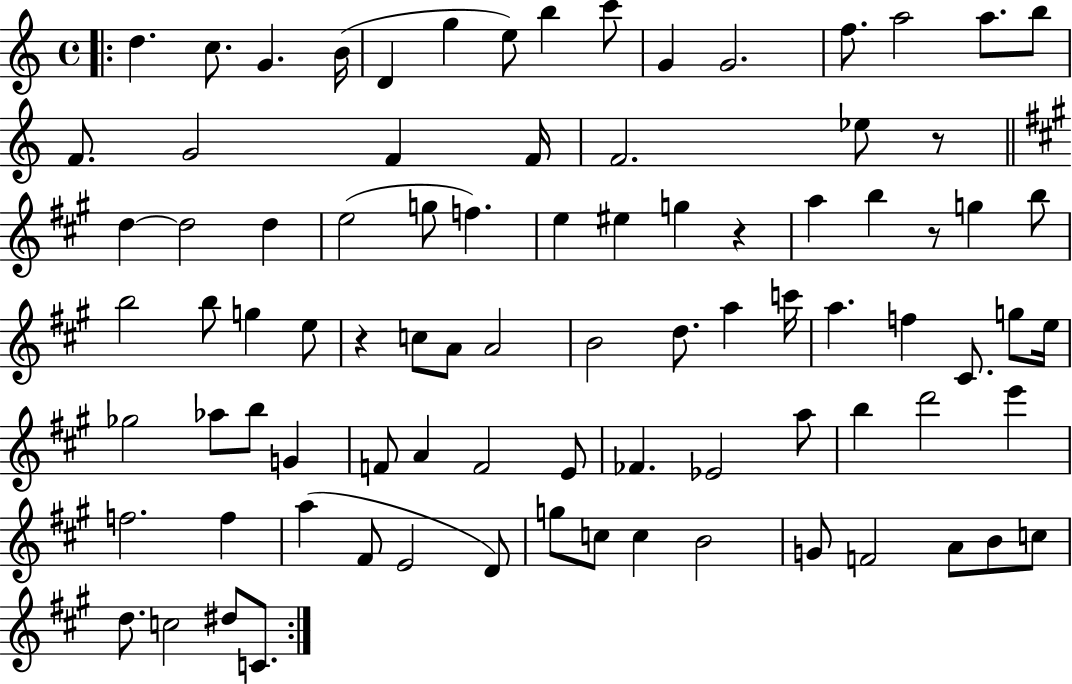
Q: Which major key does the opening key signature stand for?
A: C major